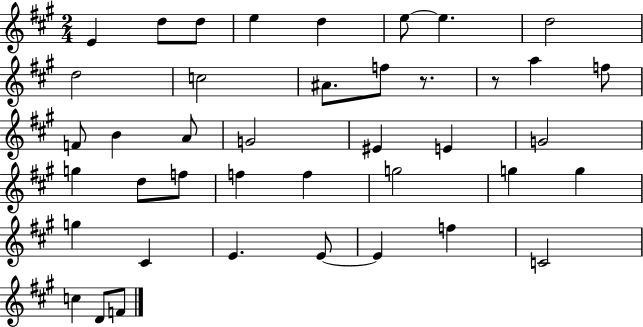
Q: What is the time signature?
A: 2/4